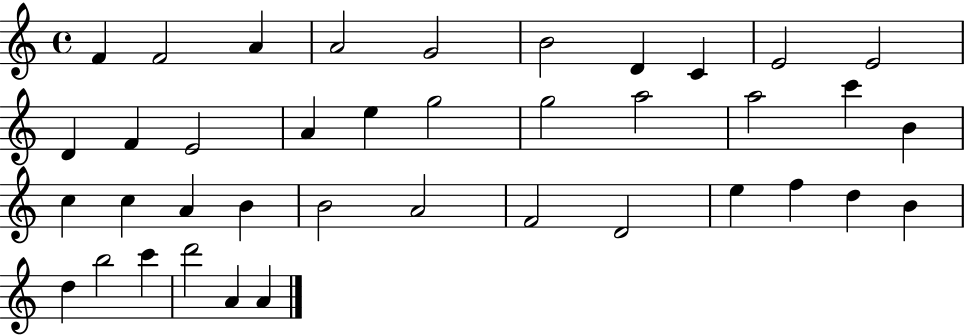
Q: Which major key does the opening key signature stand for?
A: C major